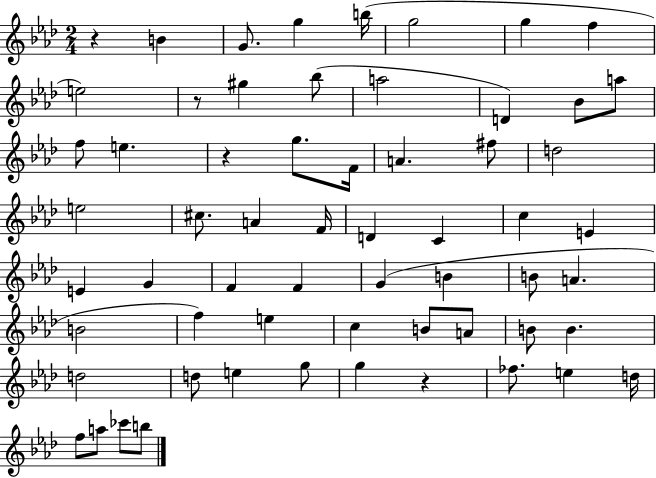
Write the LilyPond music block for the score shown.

{
  \clef treble
  \numericTimeSignature
  \time 2/4
  \key aes \major
  r4 b'4 | g'8. g''4 b''16( | g''2 | g''4 f''4 | \break e''2) | r8 gis''4 bes''8( | a''2 | d'4) bes'8 a''8 | \break f''8 e''4. | r4 g''8. f'16 | a'4. fis''8 | d''2 | \break e''2 | cis''8. a'4 f'16 | d'4 c'4 | c''4 e'4 | \break e'4 g'4 | f'4 f'4 | g'4( b'4 | b'8 a'4. | \break b'2 | f''4) e''4 | c''4 b'8 a'8 | b'8 b'4. | \break d''2 | d''8 e''4 g''8 | g''4 r4 | fes''8. e''4 d''16 | \break f''8 a''8 ces'''8 b''8 | \bar "|."
}